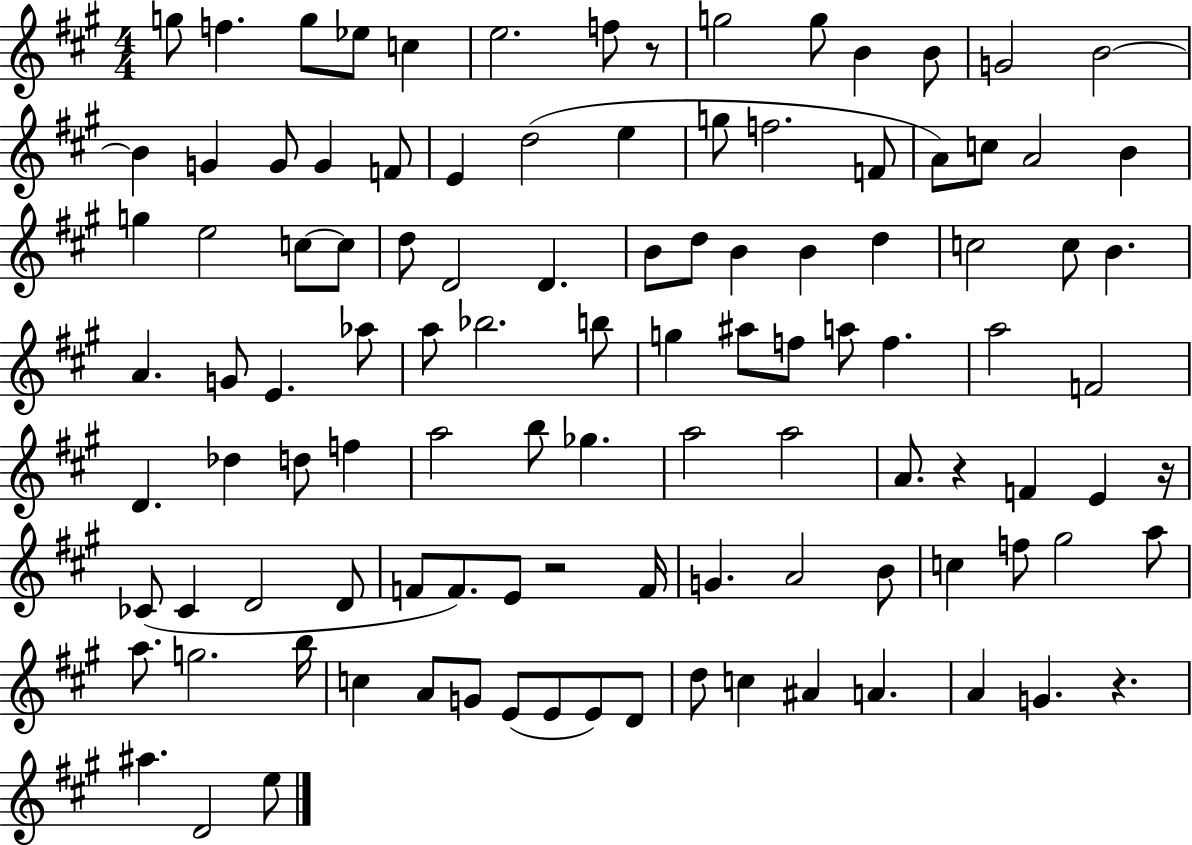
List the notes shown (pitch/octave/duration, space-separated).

G5/e F5/q. G5/e Eb5/e C5/q E5/h. F5/e R/e G5/h G5/e B4/q B4/e G4/h B4/h B4/q G4/q G4/e G4/q F4/e E4/q D5/h E5/q G5/e F5/h. F4/e A4/e C5/e A4/h B4/q G5/q E5/h C5/e C5/e D5/e D4/h D4/q. B4/e D5/e B4/q B4/q D5/q C5/h C5/e B4/q. A4/q. G4/e E4/q. Ab5/e A5/e Bb5/h. B5/e G5/q A#5/e F5/e A5/e F5/q. A5/h F4/h D4/q. Db5/q D5/e F5/q A5/h B5/e Gb5/q. A5/h A5/h A4/e. R/q F4/q E4/q R/s Cb4/e Cb4/q D4/h D4/e F4/e F4/e. E4/e R/h F4/s G4/q. A4/h B4/e C5/q F5/e G#5/h A5/e A5/e. G5/h. B5/s C5/q A4/e G4/e E4/e E4/e E4/e D4/e D5/e C5/q A#4/q A4/q. A4/q G4/q. R/q. A#5/q. D4/h E5/e